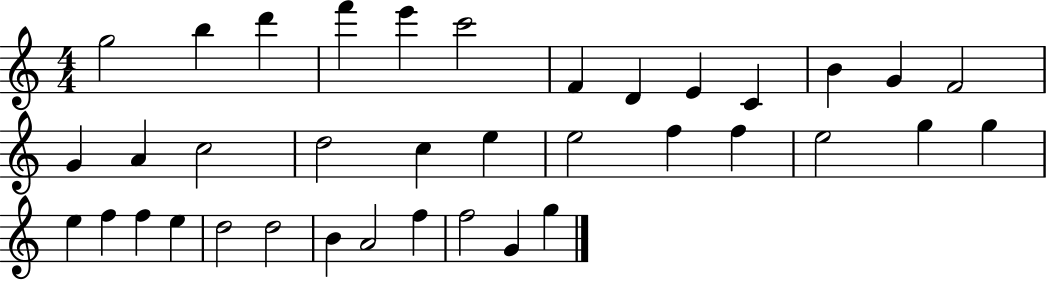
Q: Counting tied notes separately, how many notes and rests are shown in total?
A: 37